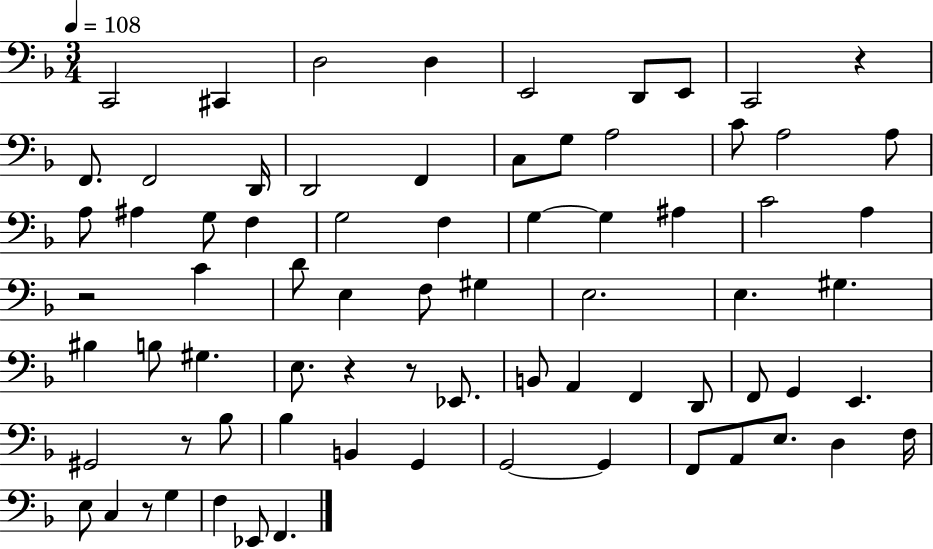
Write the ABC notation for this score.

X:1
T:
M:3/4
L:1/8
Q:1/4=108
K:F clef=bass
C,,4 ^C,,2 | D,4 D,2 | E,,4 D,, E,, | C,,4 z2 |
F,,3/2 F,,4 D,,/2 | D,,4 F,,2 | C, G, A,4 | C A,4 A, |
A, ^A,2 G, F,2 | G,4 F,2 | G,2- G,2 ^A,2 | C4 A,2 |
z4 C2 | D E,2 F, ^G,2 | E,6 | E,3 ^G,3 |
^B,2 =B, ^G,3 | E,3/2 z2 z _E,,3/2 | =B,, A,,2 F,,2 D,, | F,, G,,2 E,,3 |
^G,,4 z B, | B,2 =B,,2 G,,2 | G,,4- G,,2 | F,, A,, E,3/2 D,2 F,/2 |
E, C,2 z G,2 | F,2 _E,, F,,3 |]